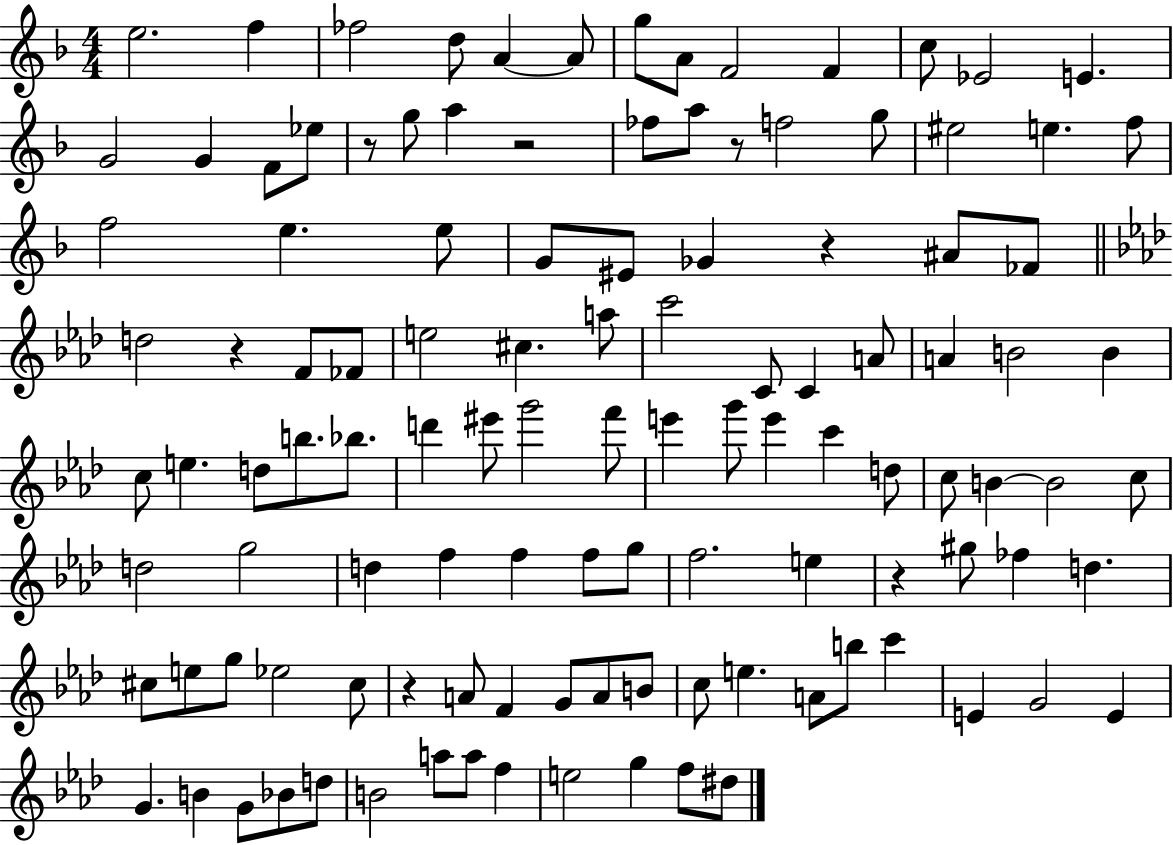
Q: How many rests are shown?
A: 7